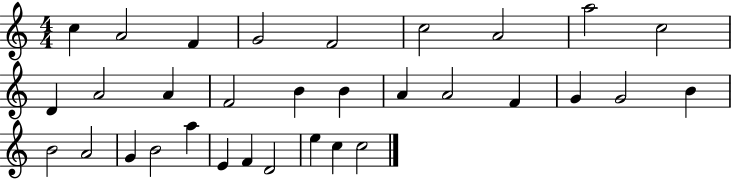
C5/q A4/h F4/q G4/h F4/h C5/h A4/h A5/h C5/h D4/q A4/h A4/q F4/h B4/q B4/q A4/q A4/h F4/q G4/q G4/h B4/q B4/h A4/h G4/q B4/h A5/q E4/q F4/q D4/h E5/q C5/q C5/h